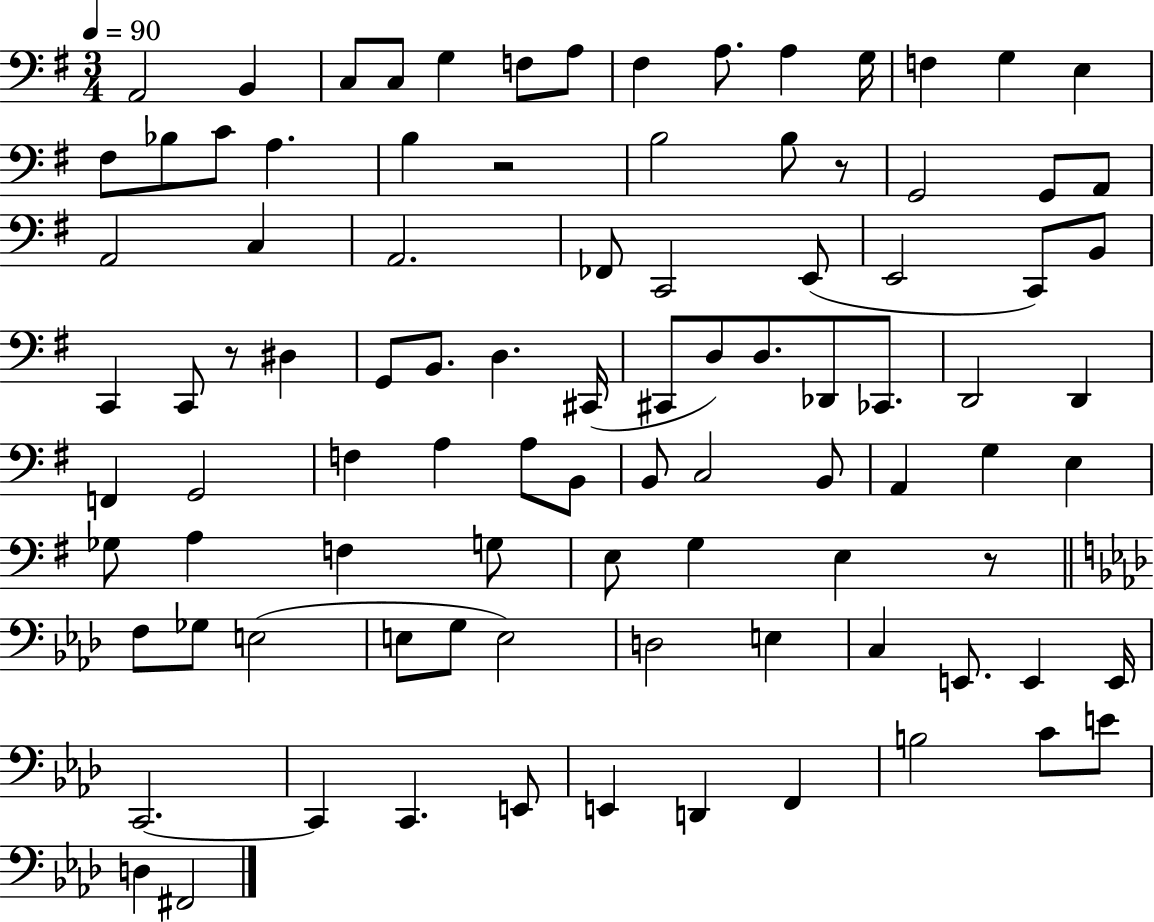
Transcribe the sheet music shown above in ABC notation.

X:1
T:
M:3/4
L:1/8
Q:1/4=90
K:G clef=bass
A,,4 B,,2 | C, C, G,2 =F, A, | F,2 A,3/2 A,2 G,/2 | =F,2 G,2 E,2 |
F, _B, C A,3 | B,2 z4 | B,4 B, z | G,,4 G,, A,, |
A,,4 C,2 | A,,6 | _F,, C,,4 (E,, | E,,4 C,,) B,, |
C,,2 C,, z ^D,2 | G,, B,,3/2 D,3 (^C,,/2 | ^C,, D,) D,3/2 _D,, _C,,3/2 | D,,4 D,,2 |
=F,,2 G,,4 | =F,2 A,2 A, B,, | B,, C,4 B,, | A,,2 G,2 E,2 |
_G, A,2 =F,2 =G, | E, G,2 E,2 z ||
K:Ab clef=bass
F, _G, (=E,4 | =E, G, =E,4) | =D,4 =E,2 | C,2 =E,,3/2 =E,,2 =E,,/2 |
C,,6- | C,,2 C,,3 =E,, | =E,,2 =D,,2 F,,2 | =B,4 C =E |
=D,2 ^F,,4 |]